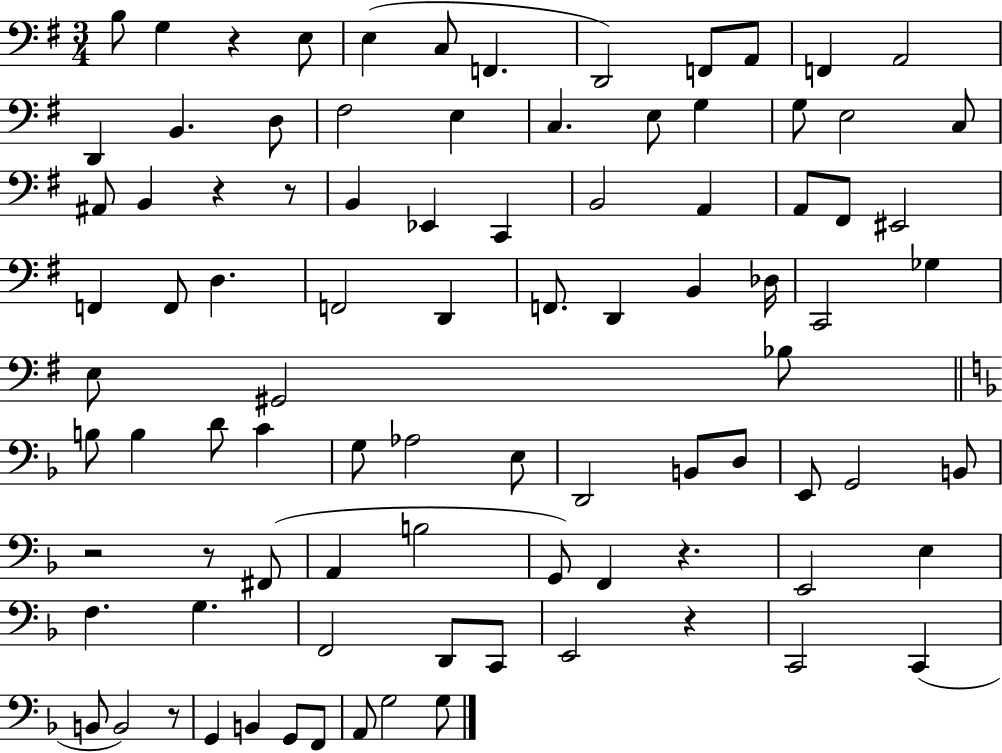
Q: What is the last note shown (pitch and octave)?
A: G3